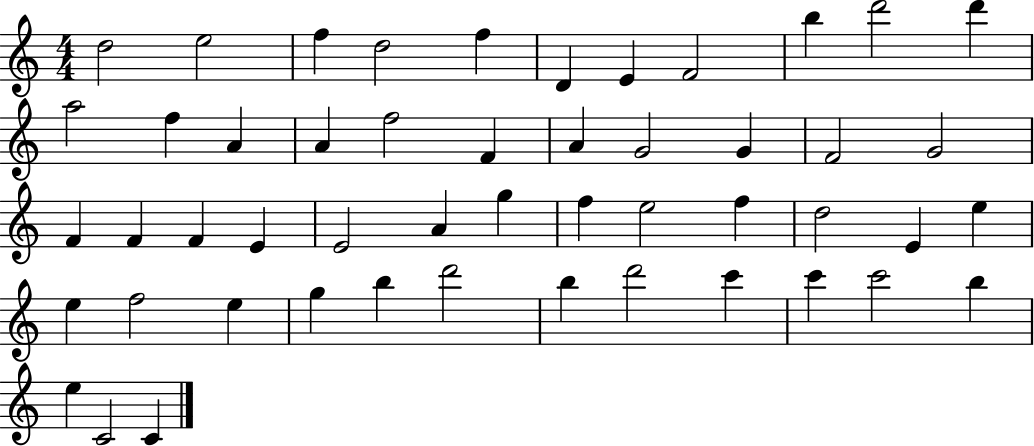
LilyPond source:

{
  \clef treble
  \numericTimeSignature
  \time 4/4
  \key c \major
  d''2 e''2 | f''4 d''2 f''4 | d'4 e'4 f'2 | b''4 d'''2 d'''4 | \break a''2 f''4 a'4 | a'4 f''2 f'4 | a'4 g'2 g'4 | f'2 g'2 | \break f'4 f'4 f'4 e'4 | e'2 a'4 g''4 | f''4 e''2 f''4 | d''2 e'4 e''4 | \break e''4 f''2 e''4 | g''4 b''4 d'''2 | b''4 d'''2 c'''4 | c'''4 c'''2 b''4 | \break e''4 c'2 c'4 | \bar "|."
}